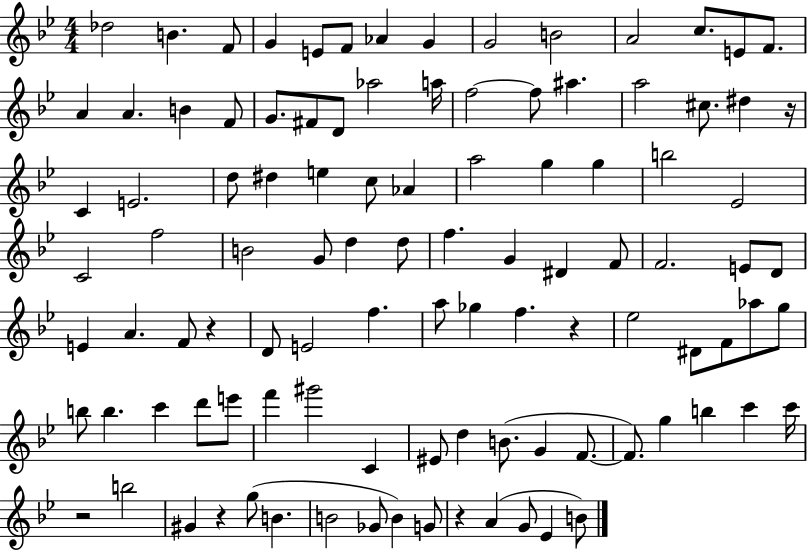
{
  \clef treble
  \numericTimeSignature
  \time 4/4
  \key bes \major
  des''2 b'4. f'8 | g'4 e'8 f'8 aes'4 g'4 | g'2 b'2 | a'2 c''8. e'8 f'8. | \break a'4 a'4. b'4 f'8 | g'8. fis'8 d'8 aes''2 a''16 | f''2~ f''8 ais''4. | a''2 cis''8. dis''4 r16 | \break c'4 e'2. | d''8 dis''4 e''4 c''8 aes'4 | a''2 g''4 g''4 | b''2 ees'2 | \break c'2 f''2 | b'2 g'8 d''4 d''8 | f''4. g'4 dis'4 f'8 | f'2. e'8 d'8 | \break e'4 a'4. f'8 r4 | d'8 e'2 f''4. | a''8 ges''4 f''4. r4 | ees''2 dis'8 f'8 aes''8 g''8 | \break b''8 b''4. c'''4 d'''8 e'''8 | f'''4 gis'''2 c'4 | eis'8 d''4 b'8.( g'4 f'8.~ | f'8.) g''4 b''4 c'''4 c'''16 | \break r2 b''2 | gis'4 r4 g''8( b'4. | b'2 ges'8 b'4) g'8 | r4 a'4( g'8 ees'4 b'8) | \break \bar "|."
}